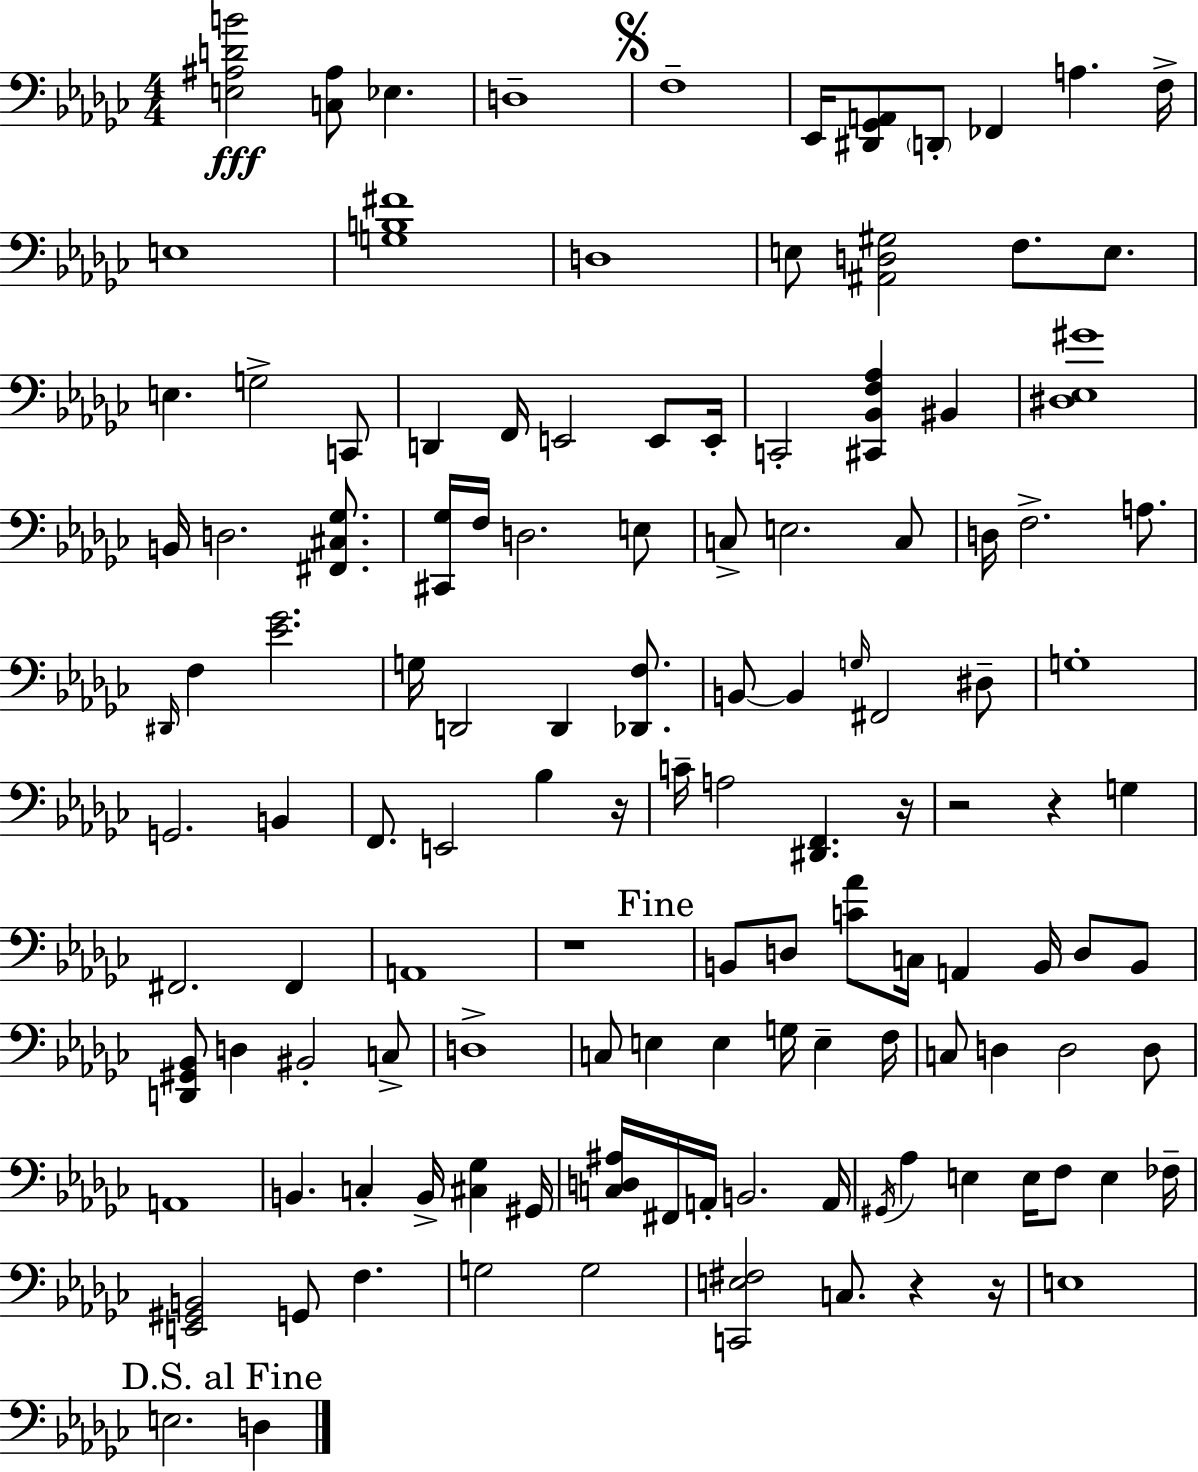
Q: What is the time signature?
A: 4/4